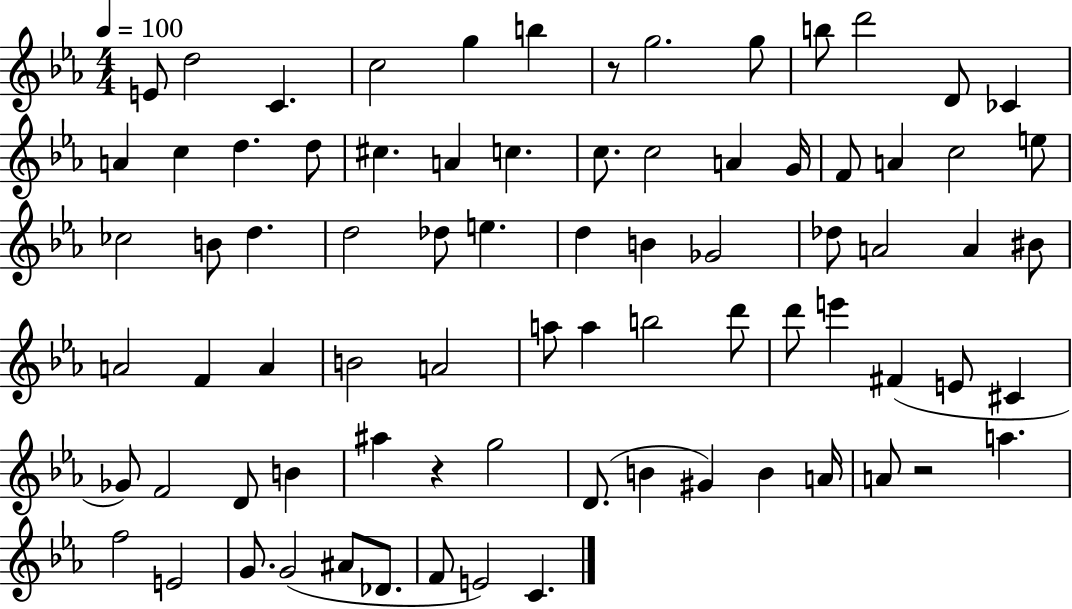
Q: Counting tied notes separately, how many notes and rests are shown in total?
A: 79